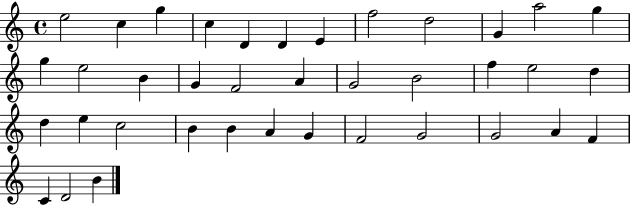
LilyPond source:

{
  \clef treble
  \time 4/4
  \defaultTimeSignature
  \key c \major
  e''2 c''4 g''4 | c''4 d'4 d'4 e'4 | f''2 d''2 | g'4 a''2 g''4 | \break g''4 e''2 b'4 | g'4 f'2 a'4 | g'2 b'2 | f''4 e''2 d''4 | \break d''4 e''4 c''2 | b'4 b'4 a'4 g'4 | f'2 g'2 | g'2 a'4 f'4 | \break c'4 d'2 b'4 | \bar "|."
}